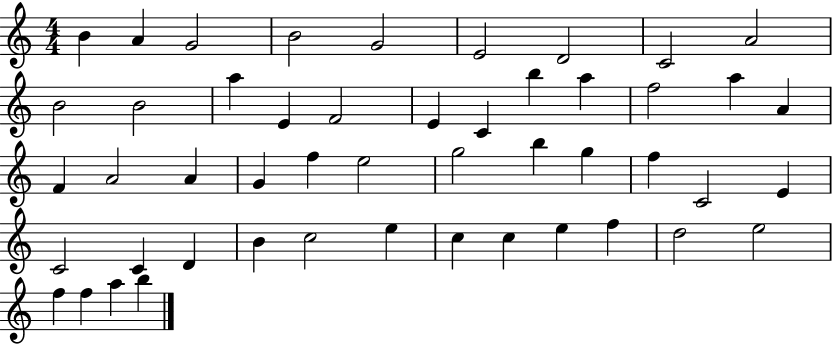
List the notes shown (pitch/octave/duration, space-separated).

B4/q A4/q G4/h B4/h G4/h E4/h D4/h C4/h A4/h B4/h B4/h A5/q E4/q F4/h E4/q C4/q B5/q A5/q F5/h A5/q A4/q F4/q A4/h A4/q G4/q F5/q E5/h G5/h B5/q G5/q F5/q C4/h E4/q C4/h C4/q D4/q B4/q C5/h E5/q C5/q C5/q E5/q F5/q D5/h E5/h F5/q F5/q A5/q B5/q